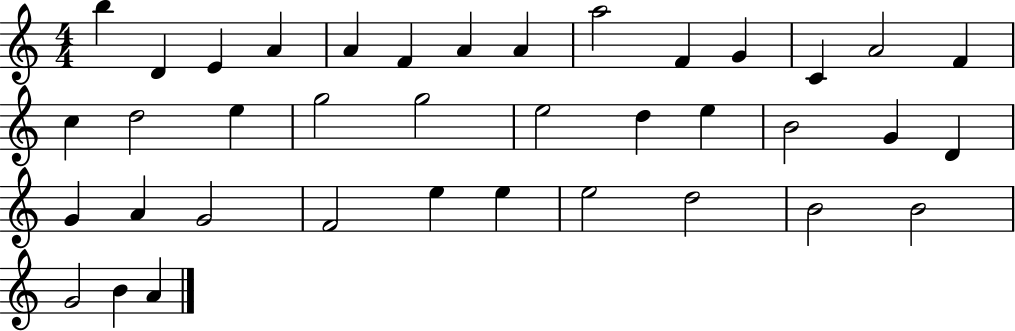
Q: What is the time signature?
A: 4/4